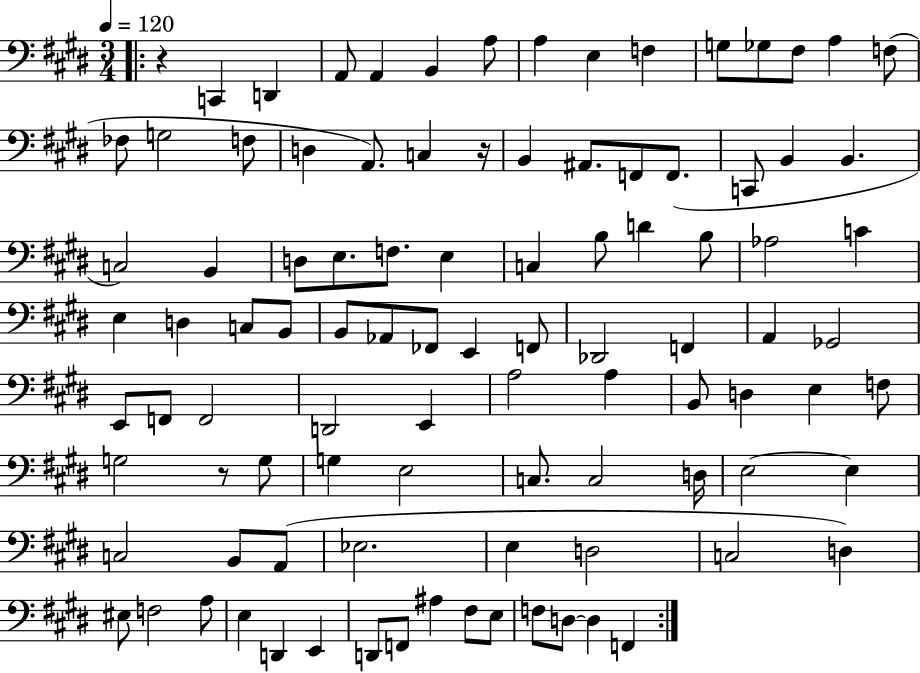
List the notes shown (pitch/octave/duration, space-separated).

R/q C2/q D2/q A2/e A2/q B2/q A3/e A3/q E3/q F3/q G3/e Gb3/e F#3/e A3/q F3/e Fb3/e G3/h F3/e D3/q A2/e. C3/q R/s B2/q A#2/e. F2/e F2/e. C2/e B2/q B2/q. C3/h B2/q D3/e E3/e. F3/e. E3/q C3/q B3/e D4/q B3/e Ab3/h C4/q E3/q D3/q C3/e B2/e B2/e Ab2/e Fb2/e E2/q F2/e Db2/h F2/q A2/q Gb2/h E2/e F2/e F2/h D2/h E2/q A3/h A3/q B2/e D3/q E3/q F3/e G3/h R/e G3/e G3/q E3/h C3/e. C3/h D3/s E3/h E3/q C3/h B2/e A2/e Eb3/h. E3/q D3/h C3/h D3/q E#3/e F3/h A3/e E3/q D2/q E2/q D2/e F2/e A#3/q F#3/e E3/e F3/e D3/e D3/q F2/q